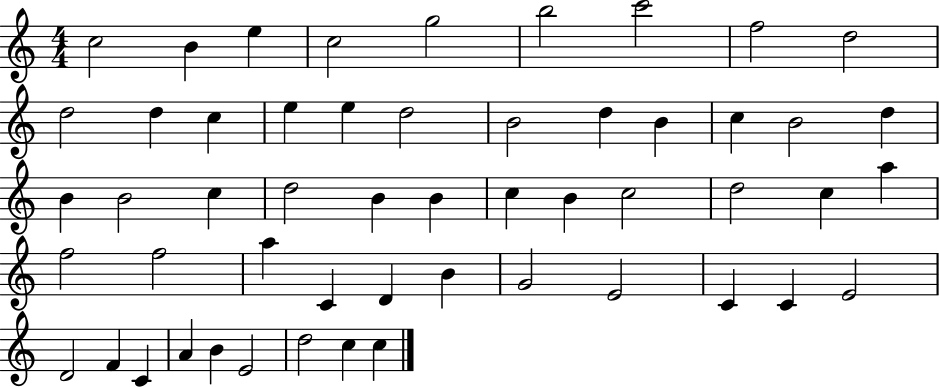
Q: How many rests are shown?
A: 0